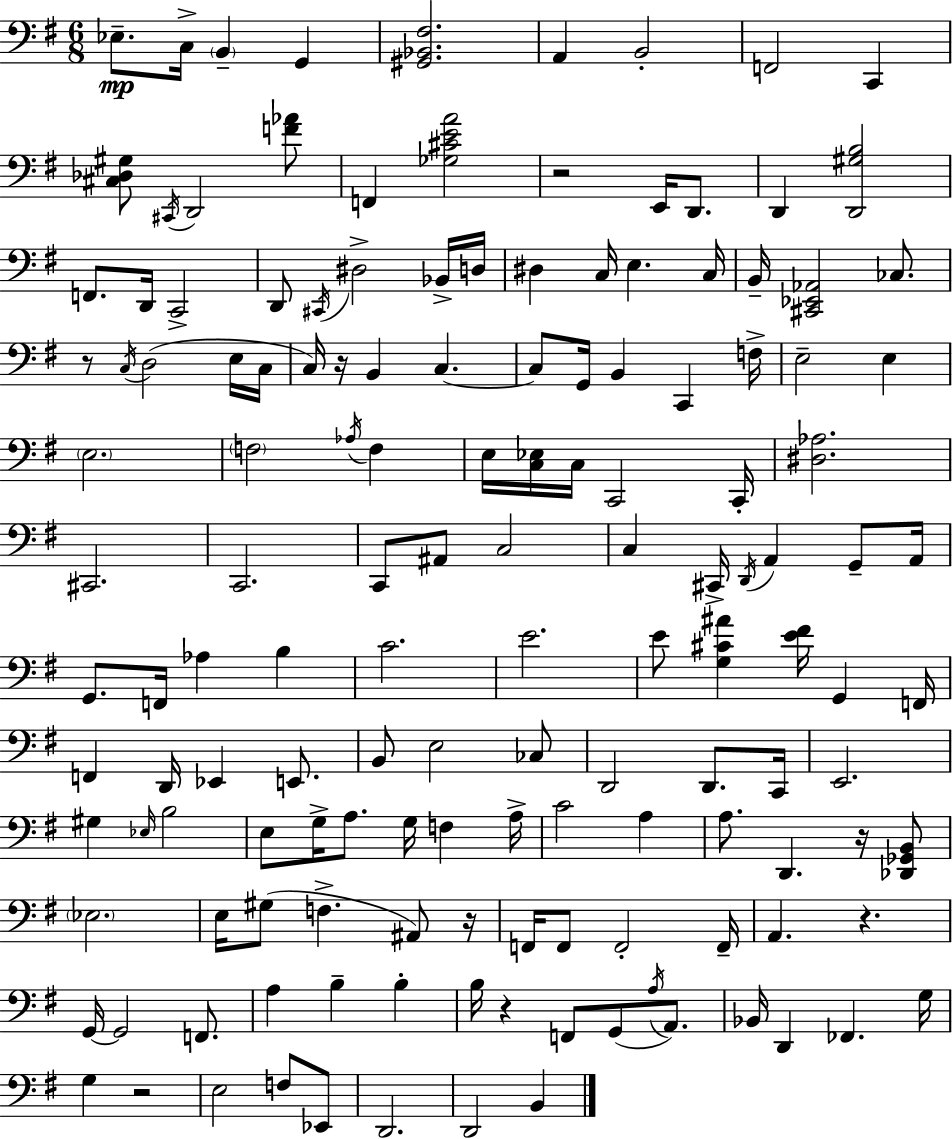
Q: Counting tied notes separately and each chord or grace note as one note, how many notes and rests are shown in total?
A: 145